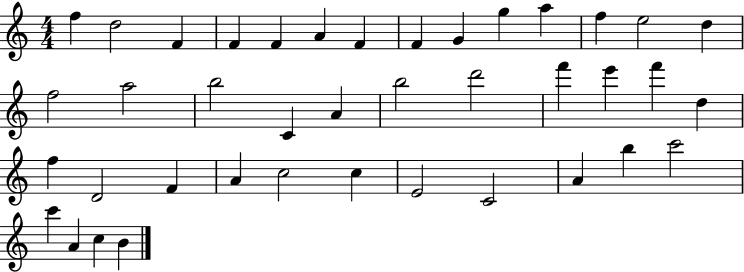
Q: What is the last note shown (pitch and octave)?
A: B4